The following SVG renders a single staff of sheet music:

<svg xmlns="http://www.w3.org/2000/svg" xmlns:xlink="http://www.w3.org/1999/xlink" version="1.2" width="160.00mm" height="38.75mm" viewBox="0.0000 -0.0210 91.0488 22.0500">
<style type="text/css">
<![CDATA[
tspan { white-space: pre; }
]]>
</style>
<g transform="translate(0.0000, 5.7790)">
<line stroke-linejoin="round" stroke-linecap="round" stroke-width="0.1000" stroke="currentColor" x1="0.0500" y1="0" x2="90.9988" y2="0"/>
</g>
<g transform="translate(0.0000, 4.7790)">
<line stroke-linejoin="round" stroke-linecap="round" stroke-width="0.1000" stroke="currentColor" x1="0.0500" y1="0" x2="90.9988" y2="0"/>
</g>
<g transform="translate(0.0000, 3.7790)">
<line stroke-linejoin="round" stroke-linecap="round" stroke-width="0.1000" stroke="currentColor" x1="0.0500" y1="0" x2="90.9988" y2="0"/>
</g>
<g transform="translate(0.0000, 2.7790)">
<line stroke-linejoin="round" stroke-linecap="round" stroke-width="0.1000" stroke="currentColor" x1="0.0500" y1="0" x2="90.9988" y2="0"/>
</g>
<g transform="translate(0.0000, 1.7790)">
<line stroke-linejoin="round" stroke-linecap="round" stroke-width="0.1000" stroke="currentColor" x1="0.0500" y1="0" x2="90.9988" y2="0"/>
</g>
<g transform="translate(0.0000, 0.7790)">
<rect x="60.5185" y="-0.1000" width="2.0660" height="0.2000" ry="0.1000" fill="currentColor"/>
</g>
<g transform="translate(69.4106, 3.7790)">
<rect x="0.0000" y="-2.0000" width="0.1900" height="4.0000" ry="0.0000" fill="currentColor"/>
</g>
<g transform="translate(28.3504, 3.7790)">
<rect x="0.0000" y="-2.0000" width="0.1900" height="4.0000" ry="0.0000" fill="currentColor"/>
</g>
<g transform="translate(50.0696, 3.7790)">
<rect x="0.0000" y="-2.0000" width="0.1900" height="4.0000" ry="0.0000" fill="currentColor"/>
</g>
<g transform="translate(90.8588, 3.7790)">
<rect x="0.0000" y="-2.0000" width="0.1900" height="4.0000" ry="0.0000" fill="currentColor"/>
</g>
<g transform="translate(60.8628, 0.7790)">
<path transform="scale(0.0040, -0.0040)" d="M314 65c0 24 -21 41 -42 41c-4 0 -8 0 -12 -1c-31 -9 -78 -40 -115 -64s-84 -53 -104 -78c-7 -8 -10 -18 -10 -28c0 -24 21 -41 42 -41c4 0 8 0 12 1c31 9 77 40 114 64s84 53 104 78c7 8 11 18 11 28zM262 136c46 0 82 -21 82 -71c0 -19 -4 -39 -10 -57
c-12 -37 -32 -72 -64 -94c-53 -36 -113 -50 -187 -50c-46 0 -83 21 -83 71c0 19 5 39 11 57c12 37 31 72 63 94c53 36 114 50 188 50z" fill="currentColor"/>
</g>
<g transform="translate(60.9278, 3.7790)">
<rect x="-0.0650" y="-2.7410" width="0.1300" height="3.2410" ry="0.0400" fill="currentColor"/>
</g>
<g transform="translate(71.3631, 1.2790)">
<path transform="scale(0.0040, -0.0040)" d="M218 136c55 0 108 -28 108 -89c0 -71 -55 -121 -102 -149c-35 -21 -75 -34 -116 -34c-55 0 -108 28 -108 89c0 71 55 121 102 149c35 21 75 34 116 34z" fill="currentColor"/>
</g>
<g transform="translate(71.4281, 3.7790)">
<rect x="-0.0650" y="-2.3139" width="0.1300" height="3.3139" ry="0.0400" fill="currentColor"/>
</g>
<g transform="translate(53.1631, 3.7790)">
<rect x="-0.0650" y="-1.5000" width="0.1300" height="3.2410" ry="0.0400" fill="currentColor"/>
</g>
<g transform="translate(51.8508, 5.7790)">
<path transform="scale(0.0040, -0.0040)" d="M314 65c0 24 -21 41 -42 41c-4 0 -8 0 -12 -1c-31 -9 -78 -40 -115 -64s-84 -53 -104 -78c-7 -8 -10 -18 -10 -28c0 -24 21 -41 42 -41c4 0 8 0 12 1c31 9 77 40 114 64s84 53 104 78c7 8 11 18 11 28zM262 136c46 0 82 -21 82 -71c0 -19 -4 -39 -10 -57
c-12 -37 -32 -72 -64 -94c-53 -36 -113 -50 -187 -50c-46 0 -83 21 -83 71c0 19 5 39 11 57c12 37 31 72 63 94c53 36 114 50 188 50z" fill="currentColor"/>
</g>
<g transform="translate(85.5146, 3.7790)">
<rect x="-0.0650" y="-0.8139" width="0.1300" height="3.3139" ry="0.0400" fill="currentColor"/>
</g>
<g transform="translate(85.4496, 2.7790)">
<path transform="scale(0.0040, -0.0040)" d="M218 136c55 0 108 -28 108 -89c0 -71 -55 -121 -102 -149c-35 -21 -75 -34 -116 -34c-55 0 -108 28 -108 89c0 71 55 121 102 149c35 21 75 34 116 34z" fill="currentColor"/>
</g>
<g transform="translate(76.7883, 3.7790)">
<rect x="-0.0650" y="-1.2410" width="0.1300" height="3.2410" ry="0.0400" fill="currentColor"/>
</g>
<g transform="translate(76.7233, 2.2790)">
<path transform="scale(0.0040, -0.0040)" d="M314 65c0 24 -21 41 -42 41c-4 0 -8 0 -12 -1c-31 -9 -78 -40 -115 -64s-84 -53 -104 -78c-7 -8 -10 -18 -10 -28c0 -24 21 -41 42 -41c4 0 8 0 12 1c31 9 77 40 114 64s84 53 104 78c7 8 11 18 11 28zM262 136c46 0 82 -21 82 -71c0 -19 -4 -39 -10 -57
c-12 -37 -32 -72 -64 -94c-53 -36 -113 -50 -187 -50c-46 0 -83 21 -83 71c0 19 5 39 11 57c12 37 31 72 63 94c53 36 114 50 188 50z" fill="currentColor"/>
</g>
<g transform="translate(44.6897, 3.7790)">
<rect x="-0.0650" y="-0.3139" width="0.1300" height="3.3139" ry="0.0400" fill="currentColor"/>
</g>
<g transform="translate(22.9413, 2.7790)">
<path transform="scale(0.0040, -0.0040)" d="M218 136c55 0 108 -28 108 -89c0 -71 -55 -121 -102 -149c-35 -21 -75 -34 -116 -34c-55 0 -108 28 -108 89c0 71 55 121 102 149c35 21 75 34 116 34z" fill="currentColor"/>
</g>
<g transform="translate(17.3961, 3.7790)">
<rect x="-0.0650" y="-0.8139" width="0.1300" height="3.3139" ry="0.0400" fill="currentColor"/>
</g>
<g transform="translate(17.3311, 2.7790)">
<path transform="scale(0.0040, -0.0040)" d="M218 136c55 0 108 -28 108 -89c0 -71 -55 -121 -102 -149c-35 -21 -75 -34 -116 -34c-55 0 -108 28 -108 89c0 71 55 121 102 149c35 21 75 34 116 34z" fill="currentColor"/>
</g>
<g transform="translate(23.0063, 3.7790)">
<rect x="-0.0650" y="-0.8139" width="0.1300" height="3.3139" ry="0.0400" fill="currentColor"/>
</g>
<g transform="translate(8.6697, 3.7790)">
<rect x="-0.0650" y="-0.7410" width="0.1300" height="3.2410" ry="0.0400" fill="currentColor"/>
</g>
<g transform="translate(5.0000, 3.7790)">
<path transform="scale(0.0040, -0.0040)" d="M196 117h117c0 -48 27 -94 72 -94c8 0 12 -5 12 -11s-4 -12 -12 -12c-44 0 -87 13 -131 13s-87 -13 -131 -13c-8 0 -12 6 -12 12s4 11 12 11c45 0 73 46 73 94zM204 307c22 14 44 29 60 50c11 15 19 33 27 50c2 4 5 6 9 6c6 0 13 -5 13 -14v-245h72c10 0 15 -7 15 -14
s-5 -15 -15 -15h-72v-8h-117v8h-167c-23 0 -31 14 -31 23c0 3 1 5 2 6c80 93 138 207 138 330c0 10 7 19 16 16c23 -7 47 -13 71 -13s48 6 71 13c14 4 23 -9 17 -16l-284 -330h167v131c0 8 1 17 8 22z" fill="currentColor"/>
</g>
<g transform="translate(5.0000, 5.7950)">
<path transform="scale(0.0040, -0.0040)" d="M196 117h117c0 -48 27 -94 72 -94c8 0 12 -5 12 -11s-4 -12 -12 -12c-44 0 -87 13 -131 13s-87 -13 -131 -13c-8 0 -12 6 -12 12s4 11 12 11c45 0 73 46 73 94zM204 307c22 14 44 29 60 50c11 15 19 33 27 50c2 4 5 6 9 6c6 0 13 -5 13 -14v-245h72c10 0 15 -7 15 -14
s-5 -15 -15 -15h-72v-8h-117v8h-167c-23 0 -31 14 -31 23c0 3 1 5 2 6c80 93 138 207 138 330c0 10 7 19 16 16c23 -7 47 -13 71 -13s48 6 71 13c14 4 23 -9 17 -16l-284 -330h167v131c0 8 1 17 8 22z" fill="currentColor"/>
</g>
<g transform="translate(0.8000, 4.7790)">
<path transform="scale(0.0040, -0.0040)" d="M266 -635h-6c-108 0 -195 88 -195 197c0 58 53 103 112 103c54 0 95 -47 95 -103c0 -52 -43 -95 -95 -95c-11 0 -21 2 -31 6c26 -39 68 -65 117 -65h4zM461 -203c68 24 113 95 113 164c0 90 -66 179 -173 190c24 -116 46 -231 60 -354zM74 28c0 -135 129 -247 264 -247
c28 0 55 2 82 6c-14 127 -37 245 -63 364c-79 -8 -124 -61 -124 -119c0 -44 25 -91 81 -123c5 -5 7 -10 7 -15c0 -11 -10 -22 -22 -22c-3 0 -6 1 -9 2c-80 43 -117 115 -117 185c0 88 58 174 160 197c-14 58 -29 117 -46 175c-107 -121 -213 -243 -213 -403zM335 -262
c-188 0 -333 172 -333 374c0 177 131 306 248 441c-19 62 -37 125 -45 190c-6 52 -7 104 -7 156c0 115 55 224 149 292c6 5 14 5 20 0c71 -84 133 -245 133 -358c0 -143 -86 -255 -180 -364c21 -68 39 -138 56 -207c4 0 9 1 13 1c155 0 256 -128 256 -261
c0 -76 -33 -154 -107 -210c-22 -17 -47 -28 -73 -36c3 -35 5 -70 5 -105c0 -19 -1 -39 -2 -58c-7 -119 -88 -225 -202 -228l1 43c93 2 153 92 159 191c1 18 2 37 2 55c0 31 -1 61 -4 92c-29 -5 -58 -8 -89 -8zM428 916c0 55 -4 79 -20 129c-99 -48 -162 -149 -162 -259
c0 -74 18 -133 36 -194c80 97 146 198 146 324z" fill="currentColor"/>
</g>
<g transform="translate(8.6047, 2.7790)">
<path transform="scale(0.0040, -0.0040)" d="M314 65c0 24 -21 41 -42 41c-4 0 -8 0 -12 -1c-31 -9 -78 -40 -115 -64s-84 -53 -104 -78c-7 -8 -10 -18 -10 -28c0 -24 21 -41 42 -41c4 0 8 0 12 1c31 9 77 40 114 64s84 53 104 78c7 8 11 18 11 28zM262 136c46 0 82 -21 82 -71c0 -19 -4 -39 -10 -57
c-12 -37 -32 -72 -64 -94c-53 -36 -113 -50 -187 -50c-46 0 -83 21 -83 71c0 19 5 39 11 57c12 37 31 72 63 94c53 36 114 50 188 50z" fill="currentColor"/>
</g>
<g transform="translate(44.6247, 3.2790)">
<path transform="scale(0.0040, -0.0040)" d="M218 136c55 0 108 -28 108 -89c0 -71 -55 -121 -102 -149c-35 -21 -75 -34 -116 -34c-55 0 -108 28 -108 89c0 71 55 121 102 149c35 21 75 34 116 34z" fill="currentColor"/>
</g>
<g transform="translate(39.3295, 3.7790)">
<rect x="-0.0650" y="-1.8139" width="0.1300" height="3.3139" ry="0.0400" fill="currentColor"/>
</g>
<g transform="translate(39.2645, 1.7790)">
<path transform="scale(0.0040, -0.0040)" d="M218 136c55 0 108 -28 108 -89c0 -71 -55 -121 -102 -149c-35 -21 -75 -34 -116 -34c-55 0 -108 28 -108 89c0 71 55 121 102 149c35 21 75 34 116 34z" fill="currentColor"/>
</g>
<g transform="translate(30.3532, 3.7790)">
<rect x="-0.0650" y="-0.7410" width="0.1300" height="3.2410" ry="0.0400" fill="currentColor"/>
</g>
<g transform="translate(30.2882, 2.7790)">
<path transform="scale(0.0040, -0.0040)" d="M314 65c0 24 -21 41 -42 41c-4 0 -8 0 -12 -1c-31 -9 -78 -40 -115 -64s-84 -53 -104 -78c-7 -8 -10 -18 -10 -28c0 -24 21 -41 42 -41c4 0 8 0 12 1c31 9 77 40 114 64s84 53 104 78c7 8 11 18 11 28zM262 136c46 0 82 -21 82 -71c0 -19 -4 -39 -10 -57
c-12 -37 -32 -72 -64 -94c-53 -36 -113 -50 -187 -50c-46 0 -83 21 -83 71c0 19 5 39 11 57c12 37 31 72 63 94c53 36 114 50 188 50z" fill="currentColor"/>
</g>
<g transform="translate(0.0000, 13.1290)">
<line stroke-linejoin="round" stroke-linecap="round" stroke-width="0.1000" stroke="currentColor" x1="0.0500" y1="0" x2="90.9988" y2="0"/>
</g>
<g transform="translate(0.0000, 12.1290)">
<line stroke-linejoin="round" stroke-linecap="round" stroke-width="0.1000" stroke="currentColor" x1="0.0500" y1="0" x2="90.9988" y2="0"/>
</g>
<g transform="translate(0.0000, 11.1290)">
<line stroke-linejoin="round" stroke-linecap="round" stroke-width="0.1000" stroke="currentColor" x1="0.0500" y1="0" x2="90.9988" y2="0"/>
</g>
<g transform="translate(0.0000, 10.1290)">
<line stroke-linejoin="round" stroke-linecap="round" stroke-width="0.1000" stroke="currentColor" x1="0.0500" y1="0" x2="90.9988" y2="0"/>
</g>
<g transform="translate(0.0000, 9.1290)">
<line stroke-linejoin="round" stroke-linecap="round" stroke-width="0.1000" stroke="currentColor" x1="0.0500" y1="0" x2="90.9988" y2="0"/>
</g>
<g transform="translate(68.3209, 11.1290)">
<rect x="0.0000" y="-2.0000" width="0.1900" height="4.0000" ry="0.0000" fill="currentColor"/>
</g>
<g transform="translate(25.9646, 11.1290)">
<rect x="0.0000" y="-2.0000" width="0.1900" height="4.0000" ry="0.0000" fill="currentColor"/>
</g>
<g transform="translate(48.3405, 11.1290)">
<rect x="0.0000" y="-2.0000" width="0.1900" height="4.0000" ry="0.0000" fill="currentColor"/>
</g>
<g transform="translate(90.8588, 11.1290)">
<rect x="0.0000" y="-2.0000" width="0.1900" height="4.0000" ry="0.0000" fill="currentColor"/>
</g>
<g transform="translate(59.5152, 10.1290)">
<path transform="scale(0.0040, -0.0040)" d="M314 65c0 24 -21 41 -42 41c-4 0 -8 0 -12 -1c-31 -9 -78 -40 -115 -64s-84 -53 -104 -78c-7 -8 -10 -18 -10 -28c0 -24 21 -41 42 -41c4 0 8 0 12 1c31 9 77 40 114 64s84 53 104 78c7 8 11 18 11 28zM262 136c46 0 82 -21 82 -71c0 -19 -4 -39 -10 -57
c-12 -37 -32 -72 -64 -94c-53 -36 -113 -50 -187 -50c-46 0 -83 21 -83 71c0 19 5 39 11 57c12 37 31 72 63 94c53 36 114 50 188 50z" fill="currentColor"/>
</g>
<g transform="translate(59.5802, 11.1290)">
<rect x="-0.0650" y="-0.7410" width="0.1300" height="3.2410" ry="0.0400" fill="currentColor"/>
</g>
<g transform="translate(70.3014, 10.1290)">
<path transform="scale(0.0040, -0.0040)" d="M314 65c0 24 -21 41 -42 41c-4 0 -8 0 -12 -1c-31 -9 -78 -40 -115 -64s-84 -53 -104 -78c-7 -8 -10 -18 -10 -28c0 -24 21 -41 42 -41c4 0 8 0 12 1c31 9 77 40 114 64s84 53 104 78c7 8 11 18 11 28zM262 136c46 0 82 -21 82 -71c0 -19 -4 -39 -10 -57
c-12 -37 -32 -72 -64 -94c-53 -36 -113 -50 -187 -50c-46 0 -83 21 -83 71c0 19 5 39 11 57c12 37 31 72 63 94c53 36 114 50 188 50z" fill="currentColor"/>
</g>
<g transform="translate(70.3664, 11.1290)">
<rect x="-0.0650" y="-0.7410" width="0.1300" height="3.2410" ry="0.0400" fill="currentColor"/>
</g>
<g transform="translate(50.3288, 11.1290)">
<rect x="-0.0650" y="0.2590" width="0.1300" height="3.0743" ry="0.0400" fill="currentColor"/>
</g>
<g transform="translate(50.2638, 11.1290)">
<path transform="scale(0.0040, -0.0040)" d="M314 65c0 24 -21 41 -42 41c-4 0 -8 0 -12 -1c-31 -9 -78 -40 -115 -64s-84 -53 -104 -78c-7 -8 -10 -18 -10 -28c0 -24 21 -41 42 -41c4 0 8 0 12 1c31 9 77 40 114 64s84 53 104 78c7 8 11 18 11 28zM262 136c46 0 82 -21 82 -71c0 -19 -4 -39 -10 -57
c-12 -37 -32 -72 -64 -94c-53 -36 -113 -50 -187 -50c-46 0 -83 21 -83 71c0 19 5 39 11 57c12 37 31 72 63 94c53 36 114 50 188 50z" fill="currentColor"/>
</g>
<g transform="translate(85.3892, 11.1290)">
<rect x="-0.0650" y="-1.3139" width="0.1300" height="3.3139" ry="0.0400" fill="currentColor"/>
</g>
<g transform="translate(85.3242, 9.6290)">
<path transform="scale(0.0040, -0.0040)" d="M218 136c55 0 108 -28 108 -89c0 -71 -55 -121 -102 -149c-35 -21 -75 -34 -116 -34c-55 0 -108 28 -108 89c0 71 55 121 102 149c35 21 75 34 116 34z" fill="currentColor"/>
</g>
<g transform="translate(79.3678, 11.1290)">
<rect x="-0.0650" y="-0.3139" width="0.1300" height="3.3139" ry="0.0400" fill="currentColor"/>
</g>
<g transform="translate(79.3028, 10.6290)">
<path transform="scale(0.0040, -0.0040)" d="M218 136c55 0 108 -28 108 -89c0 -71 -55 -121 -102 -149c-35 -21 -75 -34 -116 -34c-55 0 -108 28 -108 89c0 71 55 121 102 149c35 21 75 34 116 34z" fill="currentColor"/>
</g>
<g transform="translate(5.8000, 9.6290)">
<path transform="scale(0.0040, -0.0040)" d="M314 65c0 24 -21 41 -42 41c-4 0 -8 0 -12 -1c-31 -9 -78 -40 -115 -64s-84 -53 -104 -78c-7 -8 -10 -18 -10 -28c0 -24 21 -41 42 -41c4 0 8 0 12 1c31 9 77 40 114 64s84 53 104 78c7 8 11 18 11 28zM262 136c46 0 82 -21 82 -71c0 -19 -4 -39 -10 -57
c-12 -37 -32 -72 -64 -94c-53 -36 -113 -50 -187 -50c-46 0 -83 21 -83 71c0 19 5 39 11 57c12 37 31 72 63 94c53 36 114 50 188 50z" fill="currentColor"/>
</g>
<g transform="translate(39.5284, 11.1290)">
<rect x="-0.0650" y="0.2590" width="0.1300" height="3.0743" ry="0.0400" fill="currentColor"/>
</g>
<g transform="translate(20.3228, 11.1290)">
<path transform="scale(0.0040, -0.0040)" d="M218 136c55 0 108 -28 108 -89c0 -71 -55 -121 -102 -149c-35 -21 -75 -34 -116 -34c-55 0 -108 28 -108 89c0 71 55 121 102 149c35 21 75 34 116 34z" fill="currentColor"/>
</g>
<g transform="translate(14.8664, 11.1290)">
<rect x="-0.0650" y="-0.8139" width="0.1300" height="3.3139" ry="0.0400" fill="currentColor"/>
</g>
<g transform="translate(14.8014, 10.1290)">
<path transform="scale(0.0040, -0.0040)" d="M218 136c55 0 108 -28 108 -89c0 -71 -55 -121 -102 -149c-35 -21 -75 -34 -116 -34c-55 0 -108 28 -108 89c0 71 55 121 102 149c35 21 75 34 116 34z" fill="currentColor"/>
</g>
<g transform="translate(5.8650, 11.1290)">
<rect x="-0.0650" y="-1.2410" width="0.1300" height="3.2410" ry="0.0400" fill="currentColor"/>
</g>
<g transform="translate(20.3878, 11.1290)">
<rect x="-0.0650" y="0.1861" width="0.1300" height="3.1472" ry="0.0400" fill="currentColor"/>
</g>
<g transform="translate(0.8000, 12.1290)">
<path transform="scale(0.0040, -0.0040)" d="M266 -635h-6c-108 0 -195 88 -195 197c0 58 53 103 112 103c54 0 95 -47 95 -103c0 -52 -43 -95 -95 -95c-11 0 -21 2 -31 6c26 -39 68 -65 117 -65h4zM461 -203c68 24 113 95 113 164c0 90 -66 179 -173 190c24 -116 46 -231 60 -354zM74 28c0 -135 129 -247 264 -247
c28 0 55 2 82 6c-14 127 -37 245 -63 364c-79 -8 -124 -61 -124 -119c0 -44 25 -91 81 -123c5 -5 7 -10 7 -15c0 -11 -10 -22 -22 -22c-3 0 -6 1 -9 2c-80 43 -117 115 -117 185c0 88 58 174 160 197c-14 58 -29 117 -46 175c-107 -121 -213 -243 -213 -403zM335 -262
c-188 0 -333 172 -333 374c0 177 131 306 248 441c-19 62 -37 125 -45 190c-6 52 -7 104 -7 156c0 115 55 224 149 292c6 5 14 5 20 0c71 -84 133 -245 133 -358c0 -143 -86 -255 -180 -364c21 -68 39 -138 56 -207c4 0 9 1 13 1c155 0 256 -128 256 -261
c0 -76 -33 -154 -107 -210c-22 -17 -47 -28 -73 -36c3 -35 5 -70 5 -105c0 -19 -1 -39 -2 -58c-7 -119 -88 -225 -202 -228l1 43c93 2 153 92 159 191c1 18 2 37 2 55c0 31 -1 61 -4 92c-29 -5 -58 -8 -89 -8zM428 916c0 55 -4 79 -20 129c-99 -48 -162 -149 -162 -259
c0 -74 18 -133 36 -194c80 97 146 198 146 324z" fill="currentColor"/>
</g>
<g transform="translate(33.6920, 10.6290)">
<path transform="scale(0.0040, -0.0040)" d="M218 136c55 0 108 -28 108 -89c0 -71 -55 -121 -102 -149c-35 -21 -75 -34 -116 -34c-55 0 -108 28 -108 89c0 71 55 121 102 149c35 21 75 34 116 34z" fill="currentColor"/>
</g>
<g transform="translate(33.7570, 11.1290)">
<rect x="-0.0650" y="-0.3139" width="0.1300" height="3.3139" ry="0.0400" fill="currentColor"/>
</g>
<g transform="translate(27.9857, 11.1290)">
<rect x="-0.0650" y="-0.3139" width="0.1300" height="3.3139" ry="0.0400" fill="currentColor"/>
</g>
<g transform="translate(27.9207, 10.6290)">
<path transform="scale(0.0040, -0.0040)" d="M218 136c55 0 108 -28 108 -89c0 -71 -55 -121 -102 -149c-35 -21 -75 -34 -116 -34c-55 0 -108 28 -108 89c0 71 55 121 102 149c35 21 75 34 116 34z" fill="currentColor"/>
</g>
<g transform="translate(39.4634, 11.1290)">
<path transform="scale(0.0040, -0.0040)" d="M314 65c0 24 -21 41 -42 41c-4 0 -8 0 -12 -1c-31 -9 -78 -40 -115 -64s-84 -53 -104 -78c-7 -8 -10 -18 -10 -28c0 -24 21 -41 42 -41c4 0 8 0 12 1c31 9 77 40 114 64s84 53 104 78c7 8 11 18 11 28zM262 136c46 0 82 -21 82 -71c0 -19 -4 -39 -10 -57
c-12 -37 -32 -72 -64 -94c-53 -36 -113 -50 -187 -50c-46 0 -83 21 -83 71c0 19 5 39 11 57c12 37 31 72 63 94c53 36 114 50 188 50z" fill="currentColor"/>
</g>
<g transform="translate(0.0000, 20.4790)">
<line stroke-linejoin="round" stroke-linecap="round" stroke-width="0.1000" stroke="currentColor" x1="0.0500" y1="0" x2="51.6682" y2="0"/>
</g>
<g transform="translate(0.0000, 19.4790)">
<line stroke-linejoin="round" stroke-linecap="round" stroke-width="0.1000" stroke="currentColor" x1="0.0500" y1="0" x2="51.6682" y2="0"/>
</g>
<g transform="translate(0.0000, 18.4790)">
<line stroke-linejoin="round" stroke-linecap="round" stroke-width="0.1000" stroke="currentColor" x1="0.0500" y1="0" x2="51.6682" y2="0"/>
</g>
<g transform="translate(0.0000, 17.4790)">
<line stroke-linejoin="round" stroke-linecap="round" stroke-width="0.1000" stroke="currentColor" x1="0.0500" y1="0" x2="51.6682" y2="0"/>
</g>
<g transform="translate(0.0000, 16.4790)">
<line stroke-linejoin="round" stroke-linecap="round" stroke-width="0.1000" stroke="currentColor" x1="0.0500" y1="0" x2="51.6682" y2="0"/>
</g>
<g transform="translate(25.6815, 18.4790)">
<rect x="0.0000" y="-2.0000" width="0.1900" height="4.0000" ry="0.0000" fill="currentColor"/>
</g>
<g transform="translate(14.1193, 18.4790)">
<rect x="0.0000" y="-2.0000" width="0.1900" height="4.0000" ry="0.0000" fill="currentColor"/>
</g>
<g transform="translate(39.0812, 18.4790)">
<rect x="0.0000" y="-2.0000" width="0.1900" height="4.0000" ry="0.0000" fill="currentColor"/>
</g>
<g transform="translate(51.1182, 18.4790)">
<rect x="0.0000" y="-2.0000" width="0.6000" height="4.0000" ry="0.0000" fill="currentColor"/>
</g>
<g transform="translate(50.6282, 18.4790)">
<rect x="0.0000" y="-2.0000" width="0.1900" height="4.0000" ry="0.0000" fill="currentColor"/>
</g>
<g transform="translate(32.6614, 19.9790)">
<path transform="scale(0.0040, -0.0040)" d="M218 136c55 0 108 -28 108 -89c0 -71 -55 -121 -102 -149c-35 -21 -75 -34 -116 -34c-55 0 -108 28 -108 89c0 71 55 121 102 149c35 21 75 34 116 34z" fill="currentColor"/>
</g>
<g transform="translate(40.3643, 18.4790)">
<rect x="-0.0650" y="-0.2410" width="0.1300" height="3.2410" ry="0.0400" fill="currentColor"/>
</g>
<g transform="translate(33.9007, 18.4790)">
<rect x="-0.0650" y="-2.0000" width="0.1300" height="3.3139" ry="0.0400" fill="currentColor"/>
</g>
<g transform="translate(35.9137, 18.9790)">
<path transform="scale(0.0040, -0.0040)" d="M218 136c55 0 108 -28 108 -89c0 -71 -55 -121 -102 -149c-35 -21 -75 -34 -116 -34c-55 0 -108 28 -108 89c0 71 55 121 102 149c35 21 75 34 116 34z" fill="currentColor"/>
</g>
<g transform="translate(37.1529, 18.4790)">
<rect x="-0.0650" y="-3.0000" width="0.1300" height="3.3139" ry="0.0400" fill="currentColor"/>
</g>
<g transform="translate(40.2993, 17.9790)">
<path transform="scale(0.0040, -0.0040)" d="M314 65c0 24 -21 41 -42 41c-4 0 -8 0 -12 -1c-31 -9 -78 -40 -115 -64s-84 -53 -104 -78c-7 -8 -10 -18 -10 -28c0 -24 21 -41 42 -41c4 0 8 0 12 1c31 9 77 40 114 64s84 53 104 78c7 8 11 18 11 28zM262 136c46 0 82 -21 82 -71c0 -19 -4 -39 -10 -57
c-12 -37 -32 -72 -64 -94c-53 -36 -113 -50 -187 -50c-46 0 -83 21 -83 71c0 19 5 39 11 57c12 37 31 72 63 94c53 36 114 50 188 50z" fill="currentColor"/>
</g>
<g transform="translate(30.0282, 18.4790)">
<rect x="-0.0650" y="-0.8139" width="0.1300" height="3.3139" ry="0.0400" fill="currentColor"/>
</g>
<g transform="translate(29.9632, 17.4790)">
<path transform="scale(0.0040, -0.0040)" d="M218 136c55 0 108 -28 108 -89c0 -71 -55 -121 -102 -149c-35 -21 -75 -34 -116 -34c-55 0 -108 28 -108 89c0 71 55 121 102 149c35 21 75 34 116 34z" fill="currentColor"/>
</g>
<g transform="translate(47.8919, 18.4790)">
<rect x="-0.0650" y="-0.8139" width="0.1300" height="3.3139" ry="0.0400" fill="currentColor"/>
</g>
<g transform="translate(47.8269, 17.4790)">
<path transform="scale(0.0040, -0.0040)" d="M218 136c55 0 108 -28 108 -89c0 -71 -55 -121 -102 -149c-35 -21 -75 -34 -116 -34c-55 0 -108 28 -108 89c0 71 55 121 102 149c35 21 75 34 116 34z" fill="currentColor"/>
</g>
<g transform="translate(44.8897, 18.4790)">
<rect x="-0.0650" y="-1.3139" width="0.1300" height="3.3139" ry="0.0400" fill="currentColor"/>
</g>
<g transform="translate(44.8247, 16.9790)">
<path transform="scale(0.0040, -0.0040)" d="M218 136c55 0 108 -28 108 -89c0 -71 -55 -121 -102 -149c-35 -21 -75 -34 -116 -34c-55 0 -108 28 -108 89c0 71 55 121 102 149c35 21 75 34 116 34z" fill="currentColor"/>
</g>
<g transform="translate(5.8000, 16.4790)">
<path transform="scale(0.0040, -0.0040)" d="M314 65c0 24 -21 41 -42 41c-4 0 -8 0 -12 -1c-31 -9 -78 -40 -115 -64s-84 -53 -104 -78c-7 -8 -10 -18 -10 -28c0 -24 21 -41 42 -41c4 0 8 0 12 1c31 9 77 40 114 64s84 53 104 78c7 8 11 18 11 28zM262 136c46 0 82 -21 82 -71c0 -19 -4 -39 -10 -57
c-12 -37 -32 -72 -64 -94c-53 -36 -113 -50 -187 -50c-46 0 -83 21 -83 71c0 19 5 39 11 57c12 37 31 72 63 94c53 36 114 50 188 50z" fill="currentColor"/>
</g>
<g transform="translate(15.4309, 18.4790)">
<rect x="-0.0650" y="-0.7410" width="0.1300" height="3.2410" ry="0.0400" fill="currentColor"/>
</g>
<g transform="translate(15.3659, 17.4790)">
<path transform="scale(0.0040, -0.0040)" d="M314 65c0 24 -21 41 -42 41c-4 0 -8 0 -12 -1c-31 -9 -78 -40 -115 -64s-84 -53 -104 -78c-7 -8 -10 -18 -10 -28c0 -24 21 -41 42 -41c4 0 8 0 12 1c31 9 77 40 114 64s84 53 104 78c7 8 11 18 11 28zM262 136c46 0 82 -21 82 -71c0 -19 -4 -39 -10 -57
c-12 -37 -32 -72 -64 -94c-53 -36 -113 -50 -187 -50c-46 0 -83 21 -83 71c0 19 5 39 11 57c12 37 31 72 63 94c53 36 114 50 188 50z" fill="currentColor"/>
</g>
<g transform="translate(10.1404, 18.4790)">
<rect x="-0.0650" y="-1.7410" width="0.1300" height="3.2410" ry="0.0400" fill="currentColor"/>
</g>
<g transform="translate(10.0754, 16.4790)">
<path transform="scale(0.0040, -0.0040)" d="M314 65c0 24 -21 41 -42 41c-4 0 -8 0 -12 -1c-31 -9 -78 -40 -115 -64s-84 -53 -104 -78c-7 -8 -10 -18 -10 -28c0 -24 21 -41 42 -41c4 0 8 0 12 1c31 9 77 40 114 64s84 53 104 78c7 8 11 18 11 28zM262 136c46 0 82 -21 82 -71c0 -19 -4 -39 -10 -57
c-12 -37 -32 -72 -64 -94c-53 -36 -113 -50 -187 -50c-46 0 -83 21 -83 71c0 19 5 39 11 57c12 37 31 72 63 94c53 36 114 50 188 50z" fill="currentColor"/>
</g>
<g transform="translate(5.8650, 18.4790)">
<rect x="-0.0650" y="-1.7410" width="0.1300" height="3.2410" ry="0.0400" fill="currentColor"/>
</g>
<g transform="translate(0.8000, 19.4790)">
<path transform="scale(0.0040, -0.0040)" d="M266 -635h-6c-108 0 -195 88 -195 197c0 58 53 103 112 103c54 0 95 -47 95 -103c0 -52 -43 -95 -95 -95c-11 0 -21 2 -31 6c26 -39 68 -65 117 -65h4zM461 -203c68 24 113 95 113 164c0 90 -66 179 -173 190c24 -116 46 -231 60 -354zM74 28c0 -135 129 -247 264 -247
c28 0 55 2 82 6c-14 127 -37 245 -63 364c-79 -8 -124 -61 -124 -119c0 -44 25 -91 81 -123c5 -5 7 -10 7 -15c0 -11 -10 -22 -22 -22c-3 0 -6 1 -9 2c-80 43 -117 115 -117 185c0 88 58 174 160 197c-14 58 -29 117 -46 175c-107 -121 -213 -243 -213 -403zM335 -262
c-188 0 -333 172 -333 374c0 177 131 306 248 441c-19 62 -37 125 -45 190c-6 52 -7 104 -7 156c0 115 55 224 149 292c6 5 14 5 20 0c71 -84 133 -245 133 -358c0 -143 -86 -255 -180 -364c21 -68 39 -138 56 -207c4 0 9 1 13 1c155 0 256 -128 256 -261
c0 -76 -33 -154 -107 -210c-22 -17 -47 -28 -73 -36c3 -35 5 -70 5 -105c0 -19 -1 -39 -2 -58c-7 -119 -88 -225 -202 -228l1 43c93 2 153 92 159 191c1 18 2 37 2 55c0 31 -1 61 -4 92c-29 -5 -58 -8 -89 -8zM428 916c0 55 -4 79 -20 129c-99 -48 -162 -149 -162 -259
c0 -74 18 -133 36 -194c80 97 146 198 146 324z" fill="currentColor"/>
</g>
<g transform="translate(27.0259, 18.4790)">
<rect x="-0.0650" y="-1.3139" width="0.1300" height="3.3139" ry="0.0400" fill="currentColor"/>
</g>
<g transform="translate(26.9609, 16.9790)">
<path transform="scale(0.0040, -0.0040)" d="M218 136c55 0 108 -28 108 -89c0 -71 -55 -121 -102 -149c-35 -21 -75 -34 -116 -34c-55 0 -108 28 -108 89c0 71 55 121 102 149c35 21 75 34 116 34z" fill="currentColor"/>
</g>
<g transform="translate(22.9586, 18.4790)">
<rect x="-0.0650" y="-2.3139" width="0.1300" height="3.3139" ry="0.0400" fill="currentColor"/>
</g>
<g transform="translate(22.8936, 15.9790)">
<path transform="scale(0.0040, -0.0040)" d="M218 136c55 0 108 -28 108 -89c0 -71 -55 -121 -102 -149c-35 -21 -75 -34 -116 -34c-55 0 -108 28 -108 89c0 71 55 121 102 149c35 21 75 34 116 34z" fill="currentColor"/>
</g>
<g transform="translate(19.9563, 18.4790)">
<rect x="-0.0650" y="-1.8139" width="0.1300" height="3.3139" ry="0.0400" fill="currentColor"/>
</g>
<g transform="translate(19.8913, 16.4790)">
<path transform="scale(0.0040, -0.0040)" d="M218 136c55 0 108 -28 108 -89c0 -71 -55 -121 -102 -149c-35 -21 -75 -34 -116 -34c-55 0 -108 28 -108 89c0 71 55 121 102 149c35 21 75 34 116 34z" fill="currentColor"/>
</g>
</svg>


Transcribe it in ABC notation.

X:1
T:
M:4/4
L:1/8
K:C
d4 d2 d2 | d4 f2 c2 | E4 a4 | g2 e4 d2 |
e4 d2 B2 | c2 c2 B4 | B4 d4 | d4 c2 e2 |
f4 f4 | d4 f2 g2 | e2 d2 F2 A2 | c4 e2 d2 |]